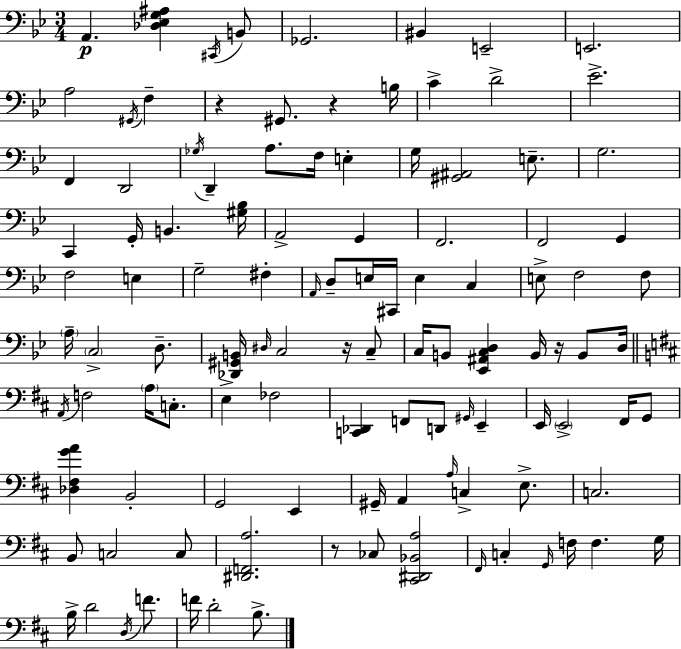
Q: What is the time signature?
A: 3/4